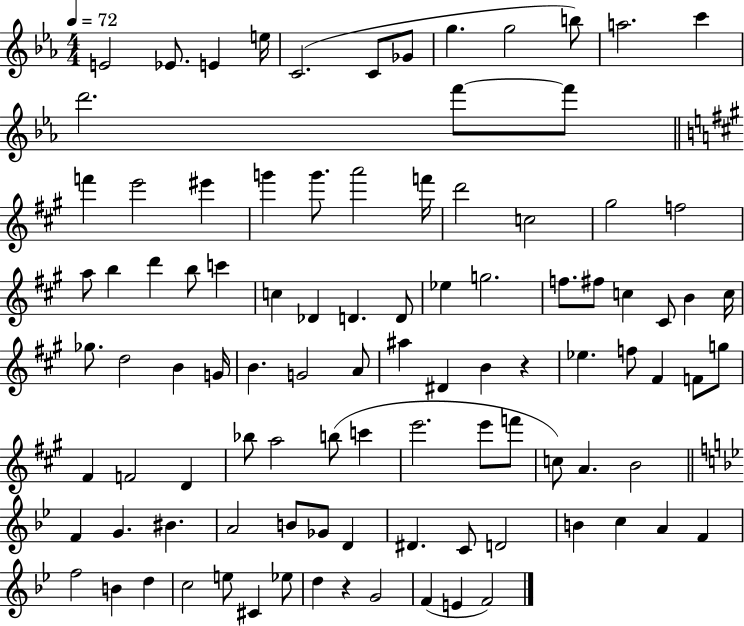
{
  \clef treble
  \numericTimeSignature
  \time 4/4
  \key ees \major
  \tempo 4 = 72
  e'2 ees'8. e'4 e''16 | c'2.( c'8 ges'8 | g''4. g''2 b''8) | a''2. c'''4 | \break d'''2. f'''8~ f'''8 | \bar "||" \break \key a \major f'''4 e'''2 eis'''4 | g'''4 g'''8. a'''2 f'''16 | d'''2 c''2 | gis''2 f''2 | \break a''8 b''4 d'''4 b''8 c'''4 | c''4 des'4 d'4. d'8 | ees''4 g''2. | f''8. fis''8 c''4 cis'8 b'4 c''16 | \break ges''8. d''2 b'4 g'16 | b'4. g'2 a'8 | ais''4 dis'4 b'4 r4 | ees''4. f''8 fis'4 f'8 g''8 | \break fis'4 f'2 d'4 | bes''8 a''2 b''8( c'''4 | e'''2. e'''8 f'''8 | c''8) a'4. b'2 | \break \bar "||" \break \key bes \major f'4 g'4. bis'4. | a'2 b'8 ges'8 d'4 | dis'4. c'8 d'2 | b'4 c''4 a'4 f'4 | \break f''2 b'4 d''4 | c''2 e''8 cis'4 ees''8 | d''4 r4 g'2 | f'4( e'4 f'2) | \break \bar "|."
}